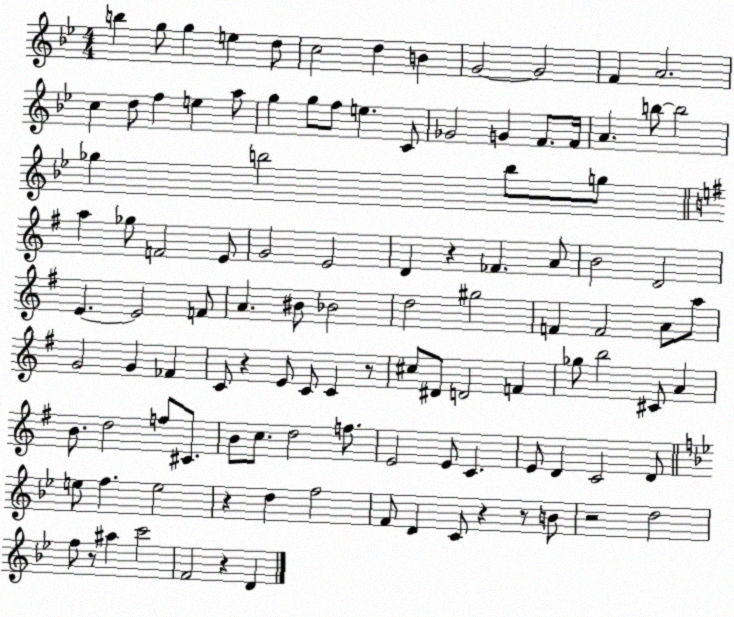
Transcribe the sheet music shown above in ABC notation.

X:1
T:
M:4/4
L:1/8
K:Bb
=b2 g g2 =e2 d | c4 d2 =B2 | G4- G4 | F2 A6 |
c2 d f2 =e2 a | g2 g f =e3 C | _G4 =G2 F3/2 F/2 | A3 =b- =b4 |
_g2 =b4 =b =g ||
K:G
a2 _g =F4 E | G4 E4 | D2 z2 _F3 A | B4 D4 |
E3- E4 =F | A3 ^B _B4 | d4 ^g4 | =F2 =F4 A a |
G4 G2 _F2 | C z2 E C C2 z | ^c ^D =D4 =F2 | _g b4 ^C A2 |
B3/2 d4 =f ^C3/2 | B c3/2 d4 =f3/2 | E4 E C3 | E D2 C4 D ||
K:Bb
=e f3 =e4 | z2 d2 f4 | F D2 C z2 z =B | z4 d4 |
f z ^a2 c'4 | F4 z2 D2 |]